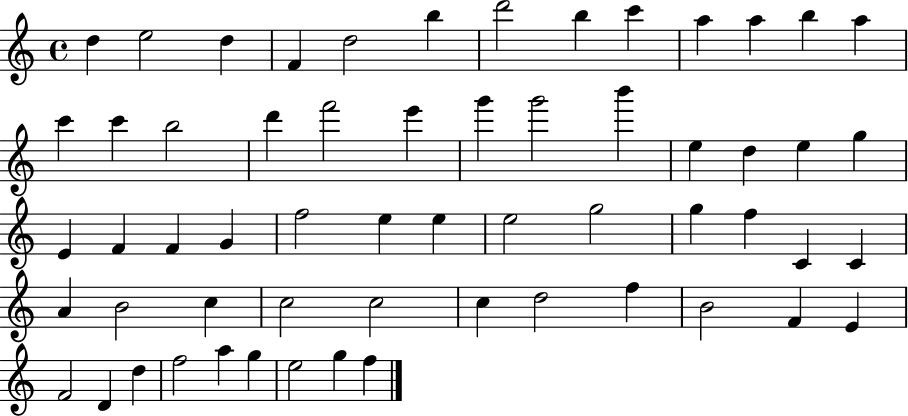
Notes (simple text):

D5/q E5/h D5/q F4/q D5/h B5/q D6/h B5/q C6/q A5/q A5/q B5/q A5/q C6/q C6/q B5/h D6/q F6/h E6/q G6/q G6/h B6/q E5/q D5/q E5/q G5/q E4/q F4/q F4/q G4/q F5/h E5/q E5/q E5/h G5/h G5/q F5/q C4/q C4/q A4/q B4/h C5/q C5/h C5/h C5/q D5/h F5/q B4/h F4/q E4/q F4/h D4/q D5/q F5/h A5/q G5/q E5/h G5/q F5/q